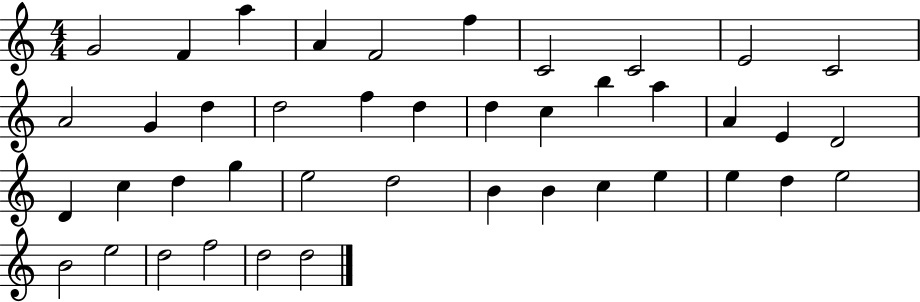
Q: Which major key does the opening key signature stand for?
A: C major